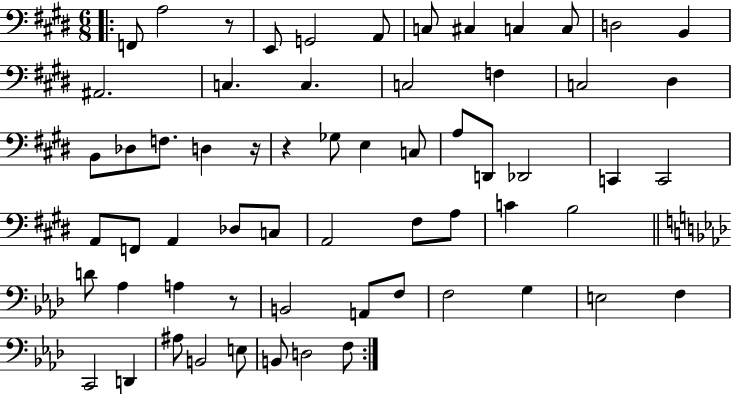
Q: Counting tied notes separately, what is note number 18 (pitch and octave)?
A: D#3